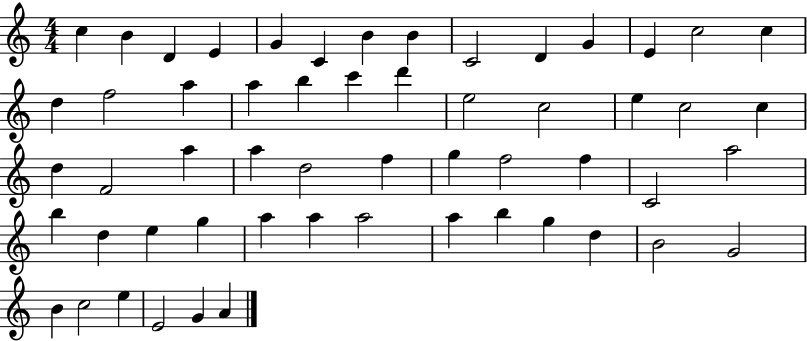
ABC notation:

X:1
T:
M:4/4
L:1/8
K:C
c2 B2 D2 E2 | G2 C2 B2 B2 | C4 D2 G2 | E2 c4 c2 |
d2 f4 a2 | a2 b2 c'2 d'2 | e4 c4 | e2 c4 c2 |
d2 F4 a2 | a2 d4 f2 | g2 f4 f2 | C4 a4 |
b2 d2 e2 g2 | a2 a2 a4 | a2 b2 g2 d2 | B4 G4 |
B2 c4 e2 | E4 G2 A2 |]